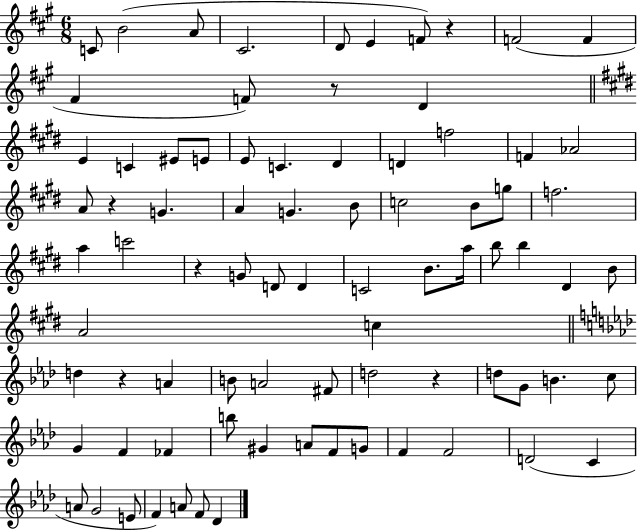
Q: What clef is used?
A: treble